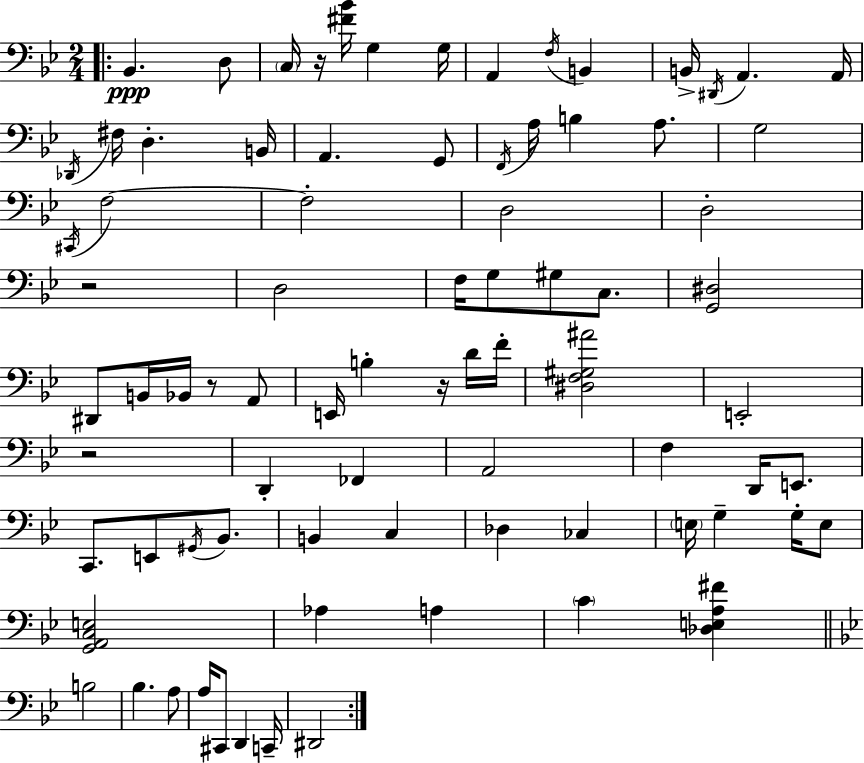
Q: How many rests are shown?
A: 5